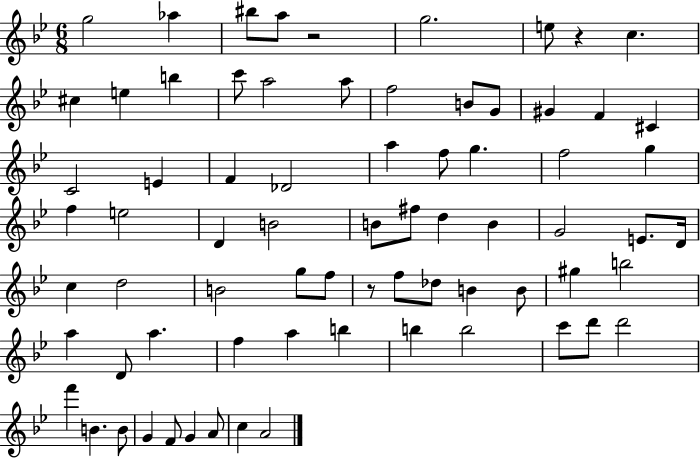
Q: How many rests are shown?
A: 3